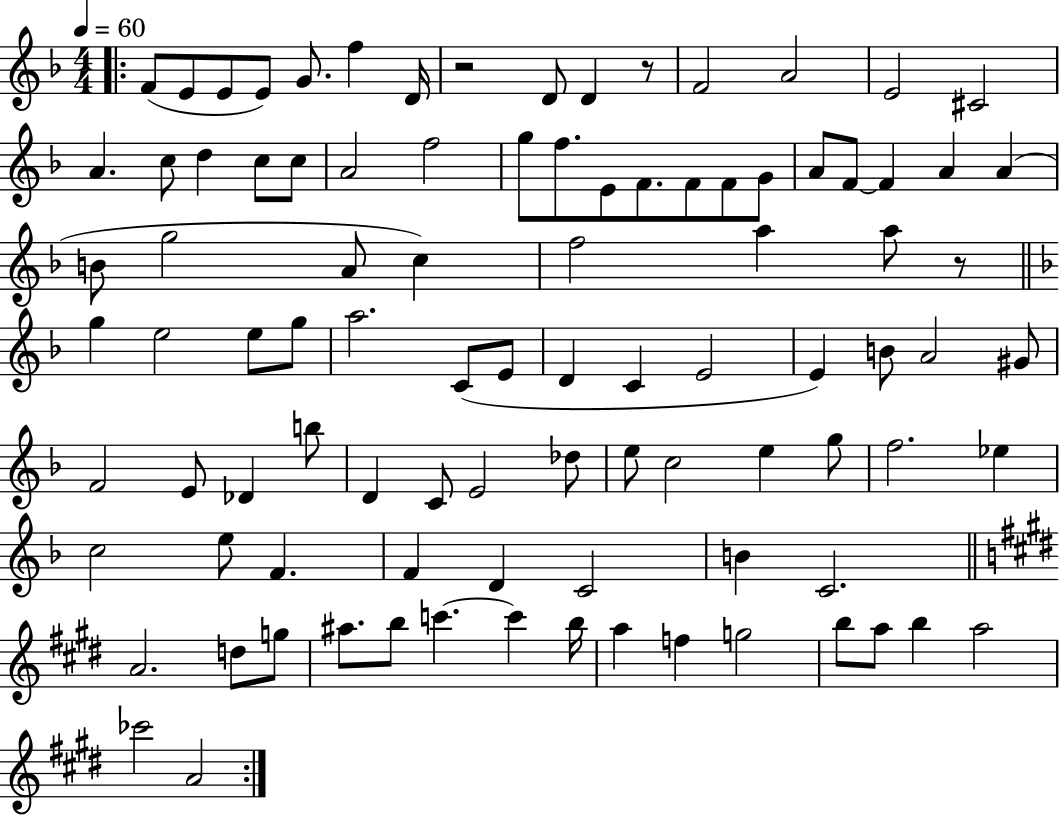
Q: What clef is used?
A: treble